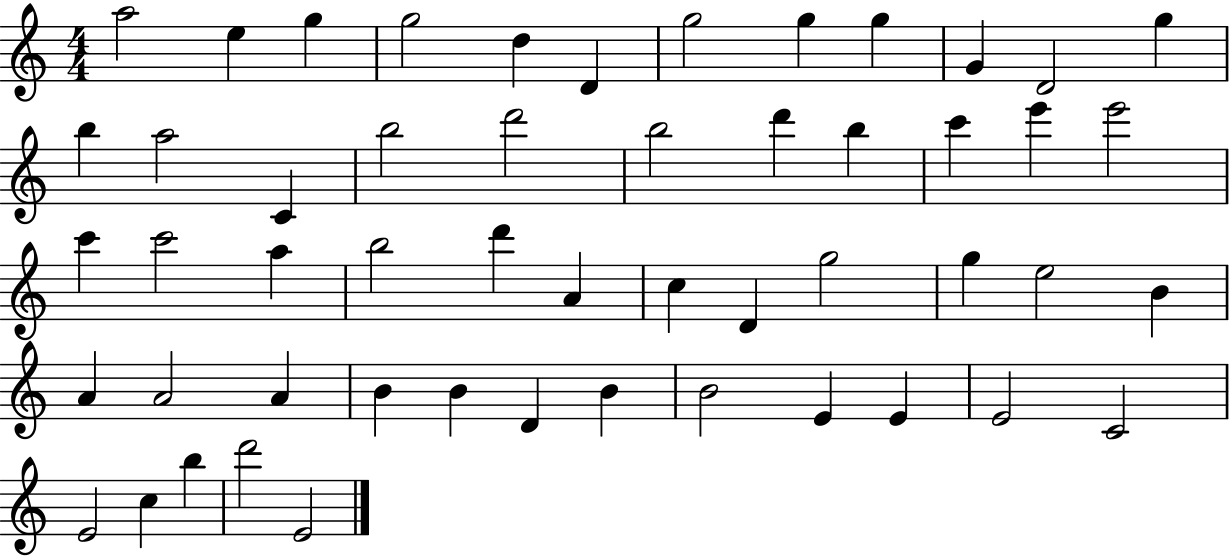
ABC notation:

X:1
T:
M:4/4
L:1/8
K:C
a4 e2 g2 | g4 d2 D2 | g4 g2 g2 | G2 D4 g2 |
b2 a4 C2 | b4 d'4 | b4 d'2 b2 | c'2 e'2 e'4 |
c'2 c'4 a2 | b4 d'2 A2 | c2 D2 g4 | g2 e4 B2 |
A2 A4 A2 | B2 B2 D2 B2 | B4 E2 E2 | E4 C4 |
E4 c2 b2 | d'4 E4 |]